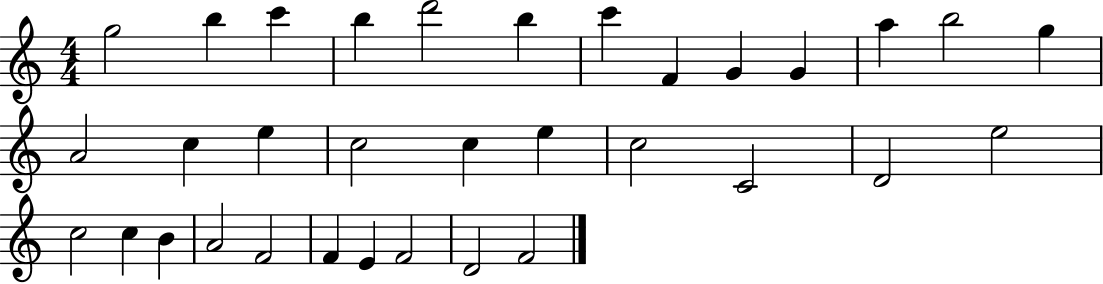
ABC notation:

X:1
T:
M:4/4
L:1/8
K:C
g4 b2 c'2 | b2 d'4 b2 | c'2 F2 G2 G2 | a2 b4 g2 |
A4 c2 e2 | c4 c2 e2 | c4 C4 | D4 e4 |
c4 c2 B2 | A4 F4 | F2 E2 F4 | D4 F4 |]